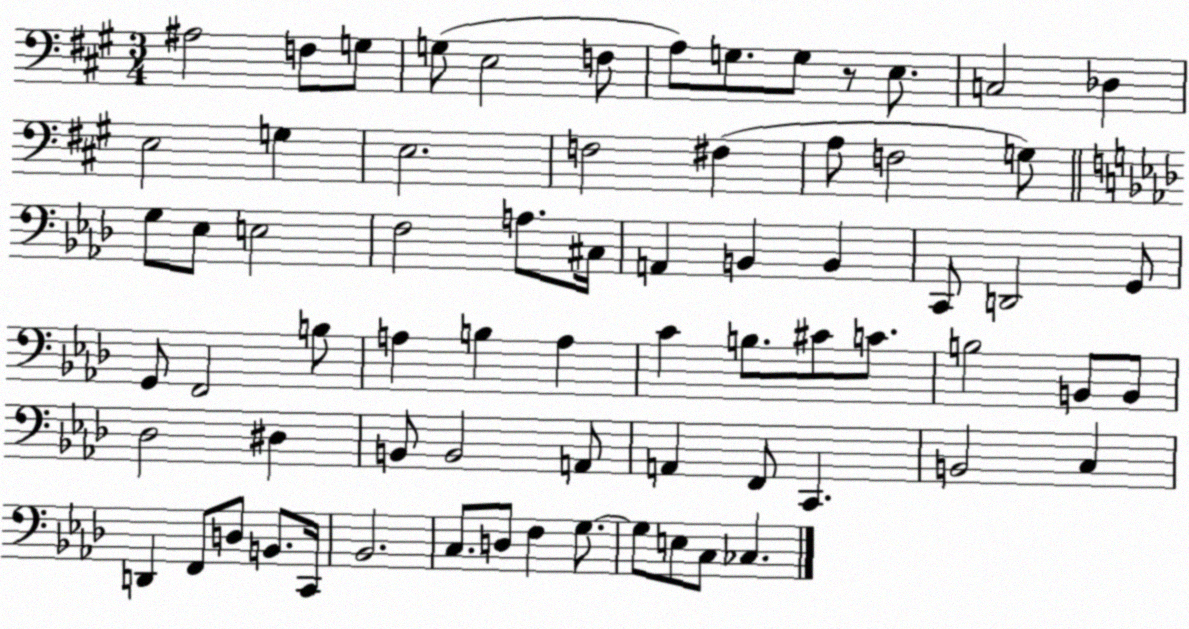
X:1
T:
M:3/4
L:1/8
K:A clef=bass
^A,4 =F, =G, | (=G, E,4 =F, | A,) =G,3/2 =G, z E,3/2 | =C,4 _D,2 |
E,4 =G,2 | E,6 | =F,4 (^F,2 | A, =F,4 =G,) ||
K:Ab clef=bass
G, E, =E,4 | F,4 =A,3/2 ^C,/2 | =A,,2 =B,,2 =B,,2 | C,, =D,,4 G,, |
G,, F,,4 =B, | =A,2 =B,2 =A,2 | C2 =B,3/2 ^C =C3/2 | =B,4 =B,, =B,, |
D,4 ^D,2 | =B,, =B,,4 =A,, | =A,,2 F,, C,,3 | =B,,4 C,2 |
=D,,2 F,, =D, =B,,3/2 C,,/2 | B,,6 | C,3/2 =D, F,2 G,3/2- | G, =E, C, _C,3 |]